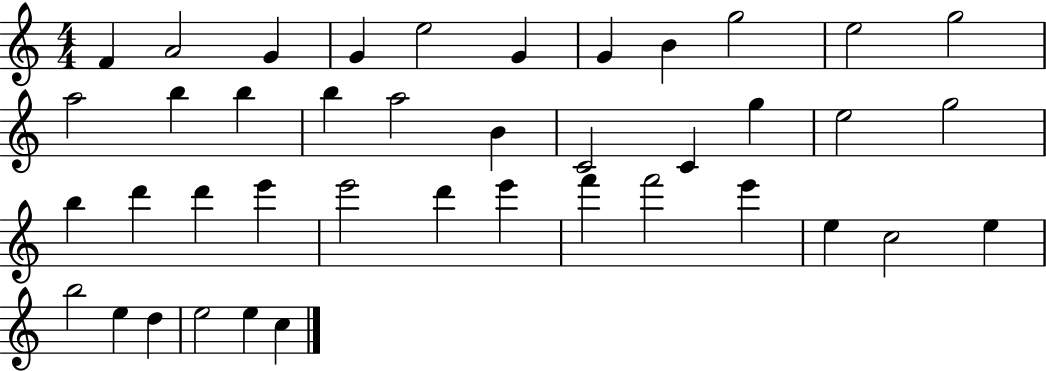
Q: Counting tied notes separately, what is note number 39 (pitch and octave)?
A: E5